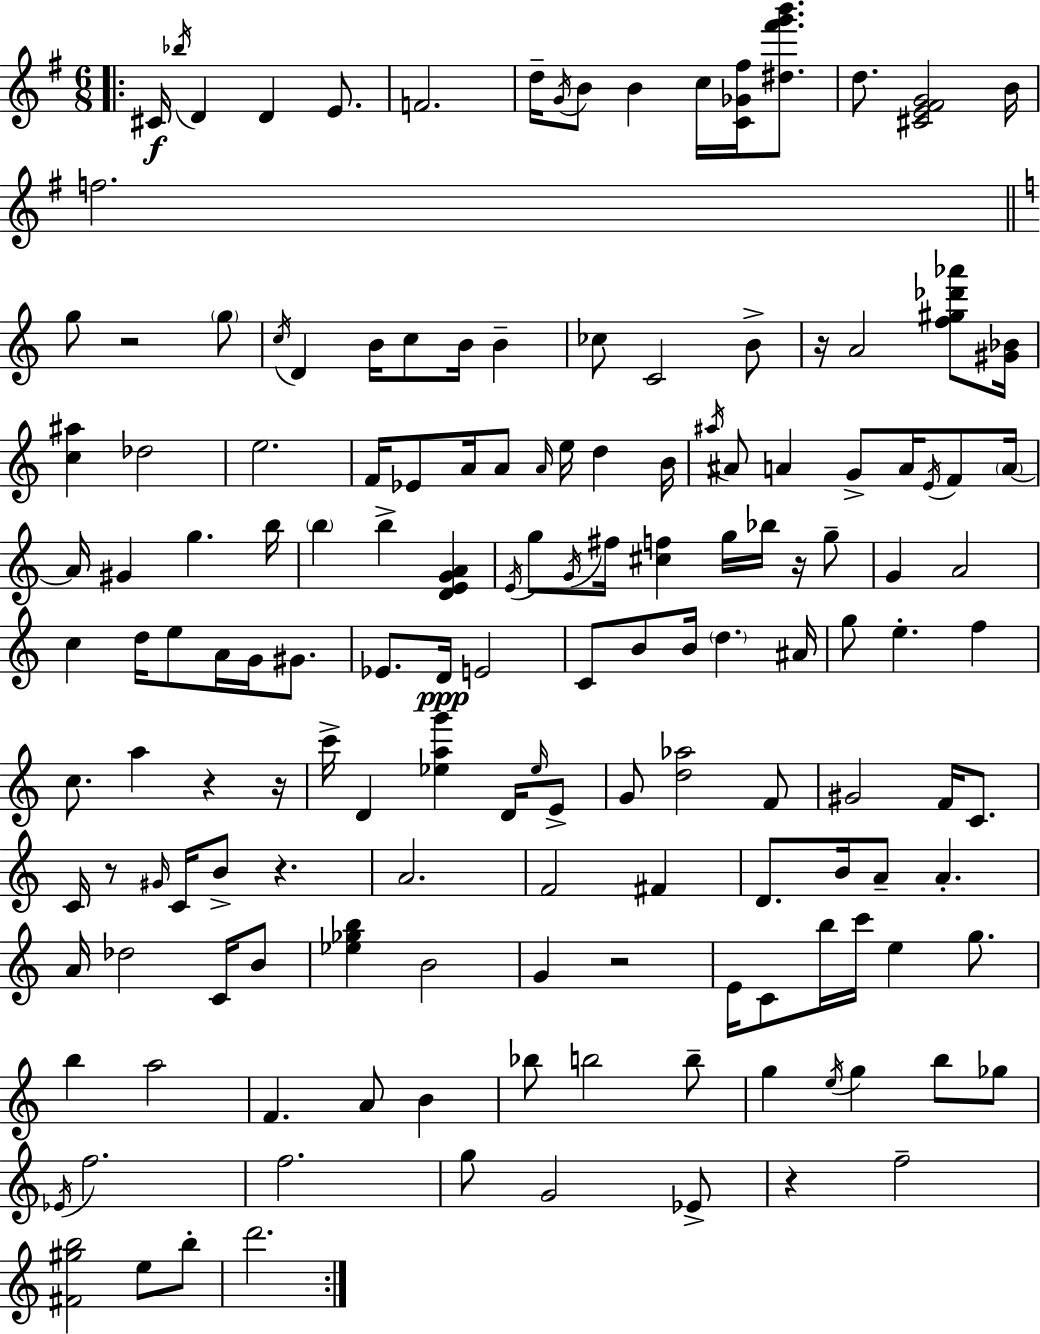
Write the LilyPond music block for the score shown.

{
  \clef treble
  \numericTimeSignature
  \time 6/8
  \key e \minor
  \repeat volta 2 { \bar ".|:" cis'16\f \acciaccatura { bes''16 } d'4 d'4 e'8. | f'2. | d''16-- \acciaccatura { g'16 } b'8 b'4 c''16 <c' ges' fis''>16 <dis'' fis''' g''' b'''>8. | d''8. <cis' e' fis' g'>2 b'16 | \break f''2. | \bar "||" \break \key a \minor g''8 r2 \parenthesize g''8 | \acciaccatura { c''16 } d'4 b'16 c''8 b'16 b'4-- | ces''8 c'2 b'8-> | r16 a'2 <f'' gis'' des''' aes'''>8 <gis' bes'>16 | \break <c'' ais''>4 des''2 | e''2. | f'16 ees'8 a'16 a'8 \grace { a'16 } e''16 d''4 b'16 | \acciaccatura { ais''16 } ais'8 a'4 g'8-> a'16 \acciaccatura { e'16 } f'8 \parenthesize a'16~ | \break a'16 gis'4 g''4. b''16 | \parenthesize b''4 b''4-> <d' e' g' a'>4 | \acciaccatura { e'16 } g''8 \acciaccatura { g'16 } fis''16 <cis'' f''>4 g''16 bes''16 r16 g''8-- | g'4 a'2 | \break c''4 d''16 e''8 a'16 g'16 gis'8. | ees'8. d'16\ppp e'2 | c'8 b'8 b'16 \parenthesize d''4. ais'16 | g''8 e''4.-. f''4 | \break c''8. a''4 r4 r16 | c'''16-> d'4 <ees'' a'' g'''>4 d'16 \grace { ees''16 } e'8-> | g'8 <d'' aes''>2 f'8 | gis'2 f'16 c'8. | \break c'16 r8 \grace { gis'16 } c'16 b'8-> r4. | a'2. | f'2 fis'4 | d'8. b'16 a'8-- a'4.-. | \break a'16 des''2 c'16 b'8 | <ees'' ges'' b''>4 b'2 | g'4 r2 | e'16 c'8 b''16 c'''16 e''4 g''8. | \break b''4 a''2 | f'4. a'8 b'4 | bes''8 b''2 b''8-- | g''4 \acciaccatura { e''16 } g''4 b''8 ges''8 | \break \acciaccatura { ees'16 } f''2. | f''2. | g''8 g'2 ees'8-> | r4 f''2-- | \break <fis' gis'' b''>2 e''8 b''8-. | d'''2. | }
}